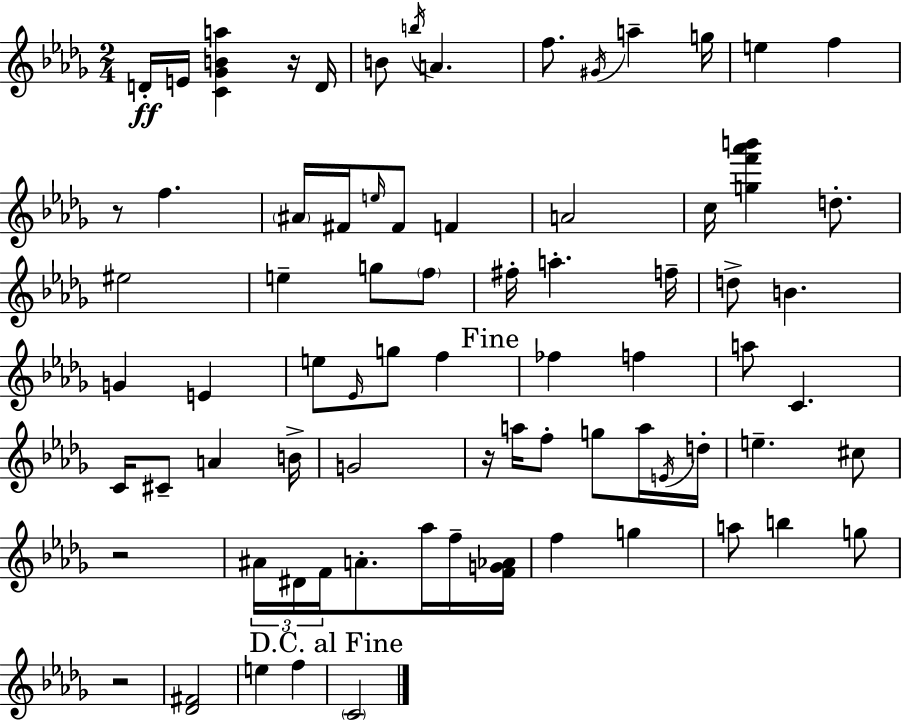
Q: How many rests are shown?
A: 5